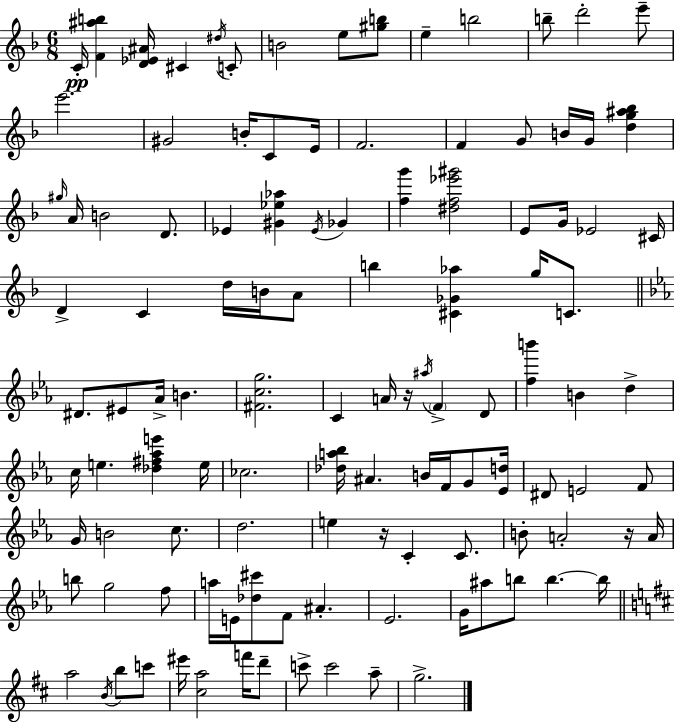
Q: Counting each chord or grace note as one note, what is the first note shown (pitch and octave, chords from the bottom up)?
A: C4